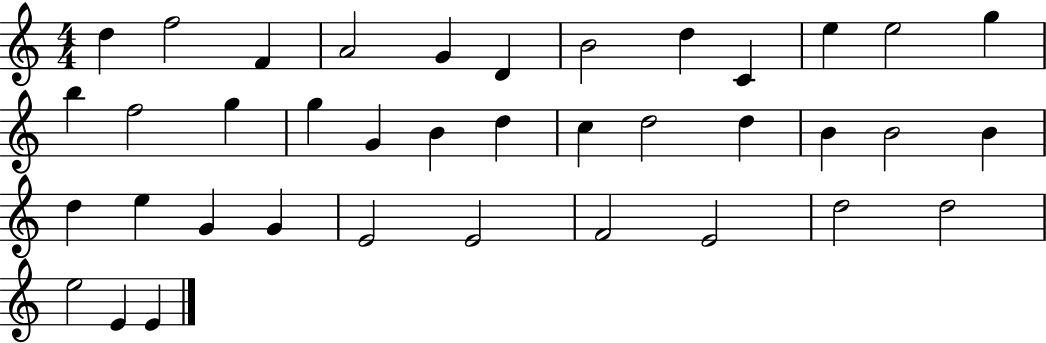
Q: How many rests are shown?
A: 0